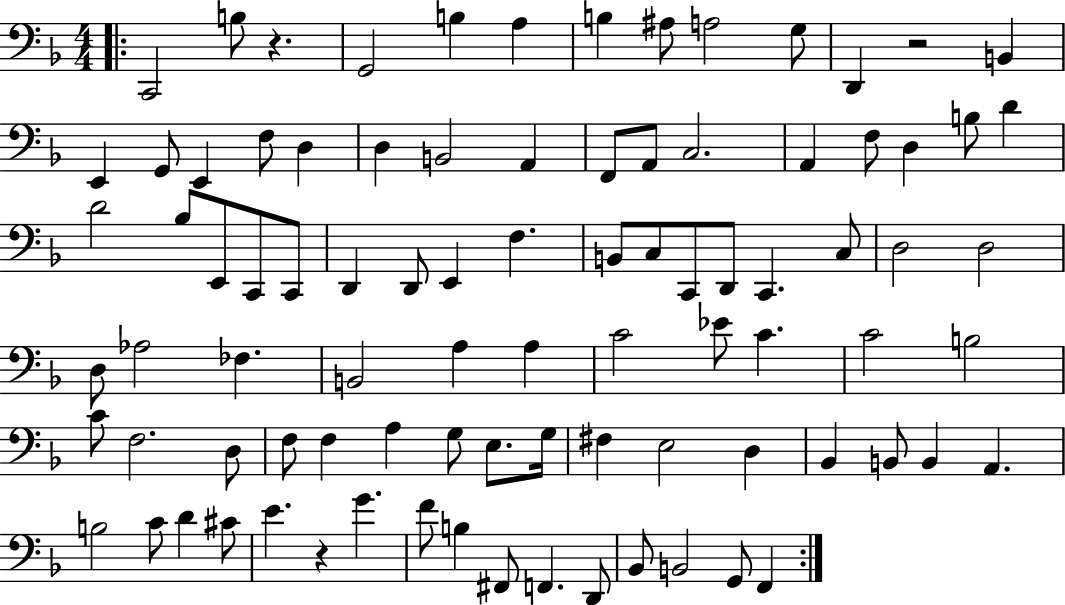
{
  \clef bass
  \numericTimeSignature
  \time 4/4
  \key f \major
  \repeat volta 2 { \bar ".|:" c,2 b8 r4. | g,2 b4 a4 | b4 ais8 a2 g8 | d,4 r2 b,4 | \break e,4 g,8 e,4 f8 d4 | d4 b,2 a,4 | f,8 a,8 c2. | a,4 f8 d4 b8 d'4 | \break d'2 bes8 e,8 c,8 c,8 | d,4 d,8 e,4 f4. | b,8 c8 c,8 d,8 c,4. c8 | d2 d2 | \break d8 aes2 fes4. | b,2 a4 a4 | c'2 ees'8 c'4. | c'2 b2 | \break c'8 f2. d8 | f8 f4 a4 g8 e8. g16 | fis4 e2 d4 | bes,4 b,8 b,4 a,4. | \break b2 c'8 d'4 cis'8 | e'4. r4 g'4. | f'8 b4 fis,8 f,4. d,8 | bes,8 b,2 g,8 f,4 | \break }
}